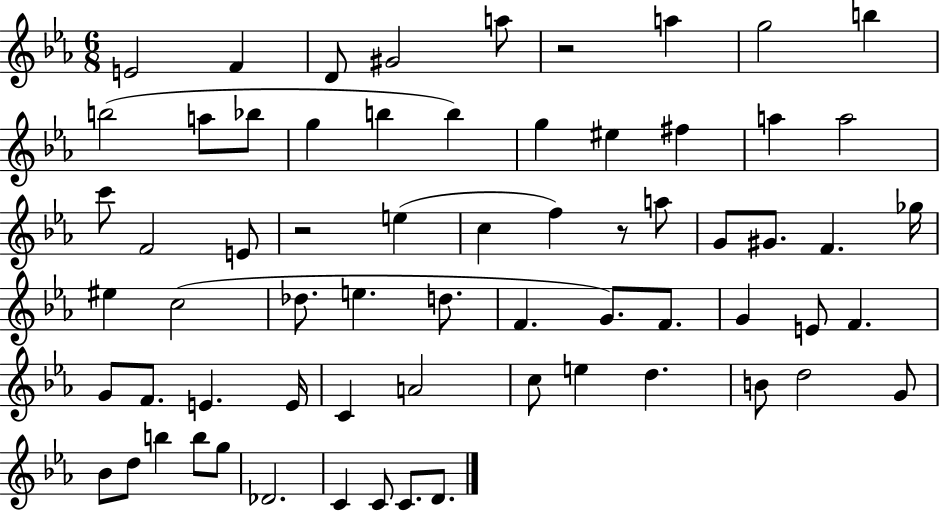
{
  \clef treble
  \numericTimeSignature
  \time 6/8
  \key ees \major
  e'2 f'4 | d'8 gis'2 a''8 | r2 a''4 | g''2 b''4 | \break b''2( a''8 bes''8 | g''4 b''4 b''4) | g''4 eis''4 fis''4 | a''4 a''2 | \break c'''8 f'2 e'8 | r2 e''4( | c''4 f''4) r8 a''8 | g'8 gis'8. f'4. ges''16 | \break eis''4 c''2( | des''8. e''4. d''8. | f'4. g'8.) f'8. | g'4 e'8 f'4. | \break g'8 f'8. e'4. e'16 | c'4 a'2 | c''8 e''4 d''4. | b'8 d''2 g'8 | \break bes'8 d''8 b''4 b''8 g''8 | des'2. | c'4 c'8 c'8. d'8. | \bar "|."
}